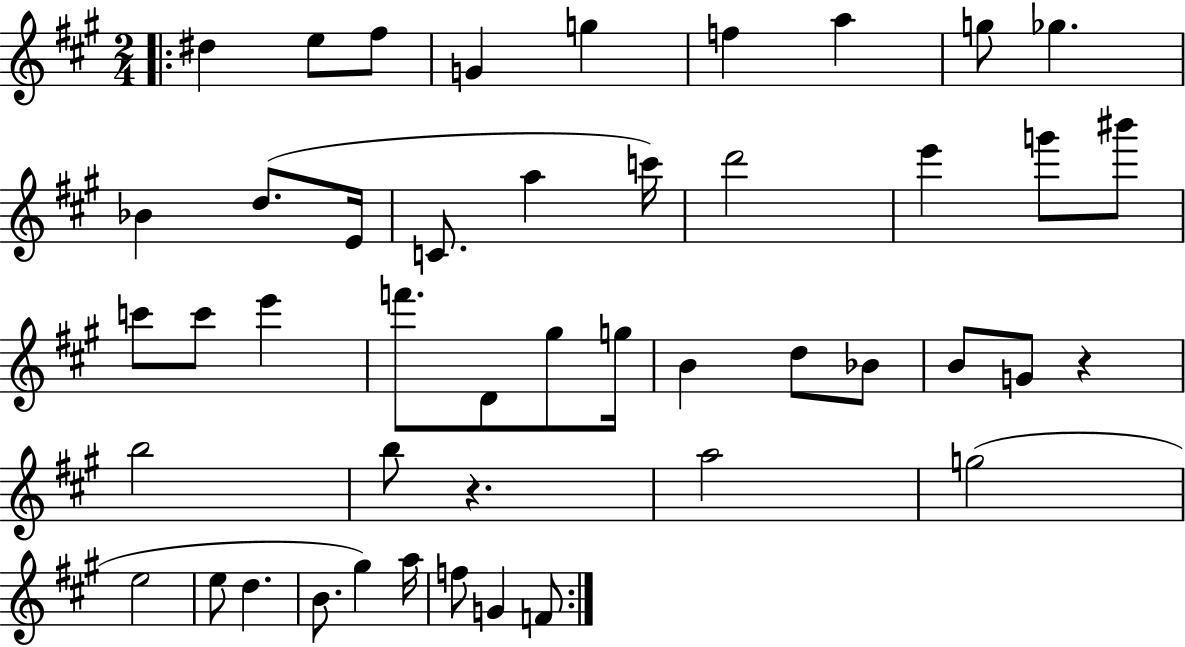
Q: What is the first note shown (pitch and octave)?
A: D#5